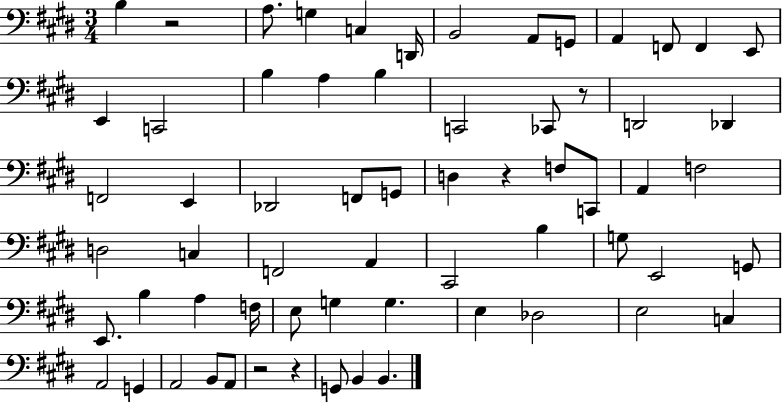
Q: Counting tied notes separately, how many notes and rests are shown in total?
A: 64